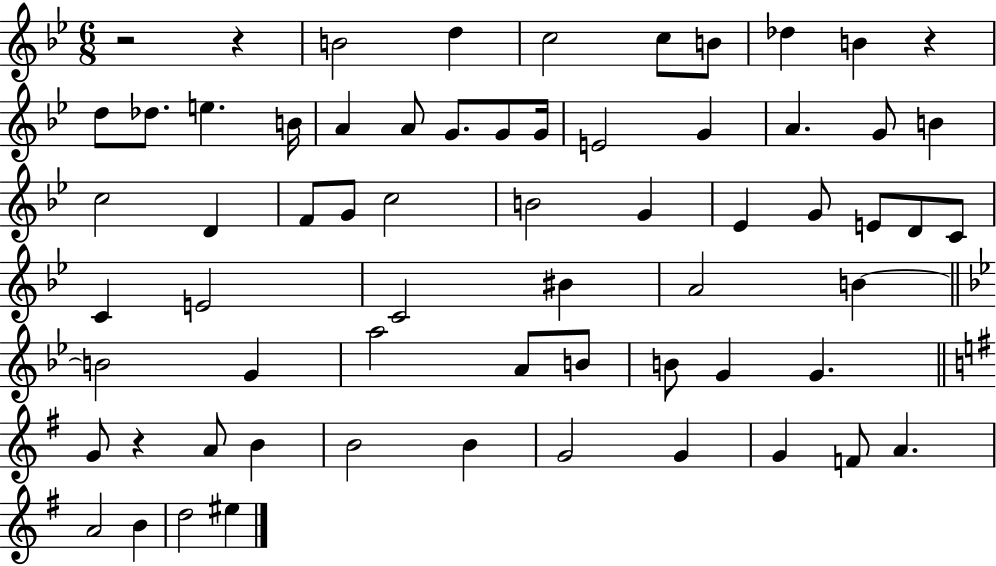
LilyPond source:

{
  \clef treble
  \numericTimeSignature
  \time 6/8
  \key bes \major
  r2 r4 | b'2 d''4 | c''2 c''8 b'8 | des''4 b'4 r4 | \break d''8 des''8. e''4. b'16 | a'4 a'8 g'8. g'8 g'16 | e'2 g'4 | a'4. g'8 b'4 | \break c''2 d'4 | f'8 g'8 c''2 | b'2 g'4 | ees'4 g'8 e'8 d'8 c'8 | \break c'4 e'2 | c'2 bis'4 | a'2 b'4~ | \bar "||" \break \key g \minor b'2 g'4 | a''2 a'8 b'8 | b'8 g'4 g'4. | \bar "||" \break \key e \minor g'8 r4 a'8 b'4 | b'2 b'4 | g'2 g'4 | g'4 f'8 a'4. | \break a'2 b'4 | d''2 eis''4 | \bar "|."
}